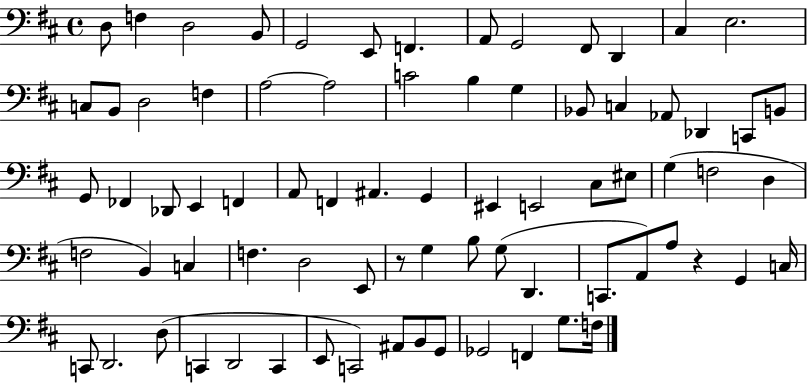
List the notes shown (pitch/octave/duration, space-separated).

D3/e F3/q D3/h B2/e G2/h E2/e F2/q. A2/e G2/h F#2/e D2/q C#3/q E3/h. C3/e B2/e D3/h F3/q A3/h A3/h C4/h B3/q G3/q Bb2/e C3/q Ab2/e Db2/q C2/e B2/e G2/e Fb2/q Db2/e E2/q F2/q A2/e F2/q A#2/q. G2/q E#2/q E2/h C#3/e E#3/e G3/q F3/h D3/q F3/h B2/q C3/q F3/q. D3/h E2/e R/e G3/q B3/e G3/e D2/q. C2/e. A2/e A3/e R/q G2/q C3/s C2/e D2/h. D3/e C2/q D2/h C2/q E2/e C2/h A#2/e B2/e G2/e Gb2/h F2/q G3/e. F3/s